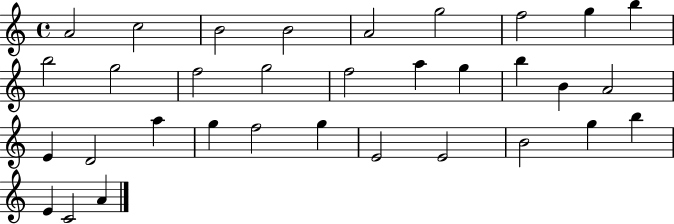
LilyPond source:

{
  \clef treble
  \time 4/4
  \defaultTimeSignature
  \key c \major
  a'2 c''2 | b'2 b'2 | a'2 g''2 | f''2 g''4 b''4 | \break b''2 g''2 | f''2 g''2 | f''2 a''4 g''4 | b''4 b'4 a'2 | \break e'4 d'2 a''4 | g''4 f''2 g''4 | e'2 e'2 | b'2 g''4 b''4 | \break e'4 c'2 a'4 | \bar "|."
}